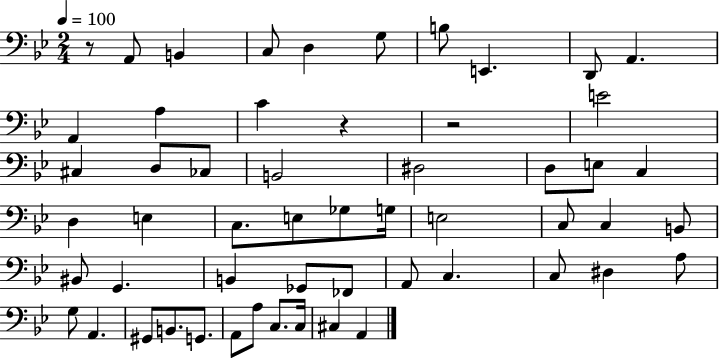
X:1
T:
M:2/4
L:1/8
Q:1/4=100
K:Bb clef=bass
z A,, =B,,2 | C, D,2 G, | =B, =E,,3 | D,, A,,3 |
A,,2 A,2 | C2 z2 | z4 | =E4 |
^C,2 D, _C, | =B,,4 | ^D,4 | D, =E, C,2 |
D,2 =E,2 | C,3/2 =E, _G, =G,/2 | =E,4 | C, C,2 =B,, |
^B,, G,,3 | =B,,2 _G,, _F,, | A,, C,3 | C, ^D,2 A, |
G, A,,3 | ^G,, =B,,3/2 =G,,3/2 | A,, A, C,3/2 C,/2 | ^C,2 A,,2 |]